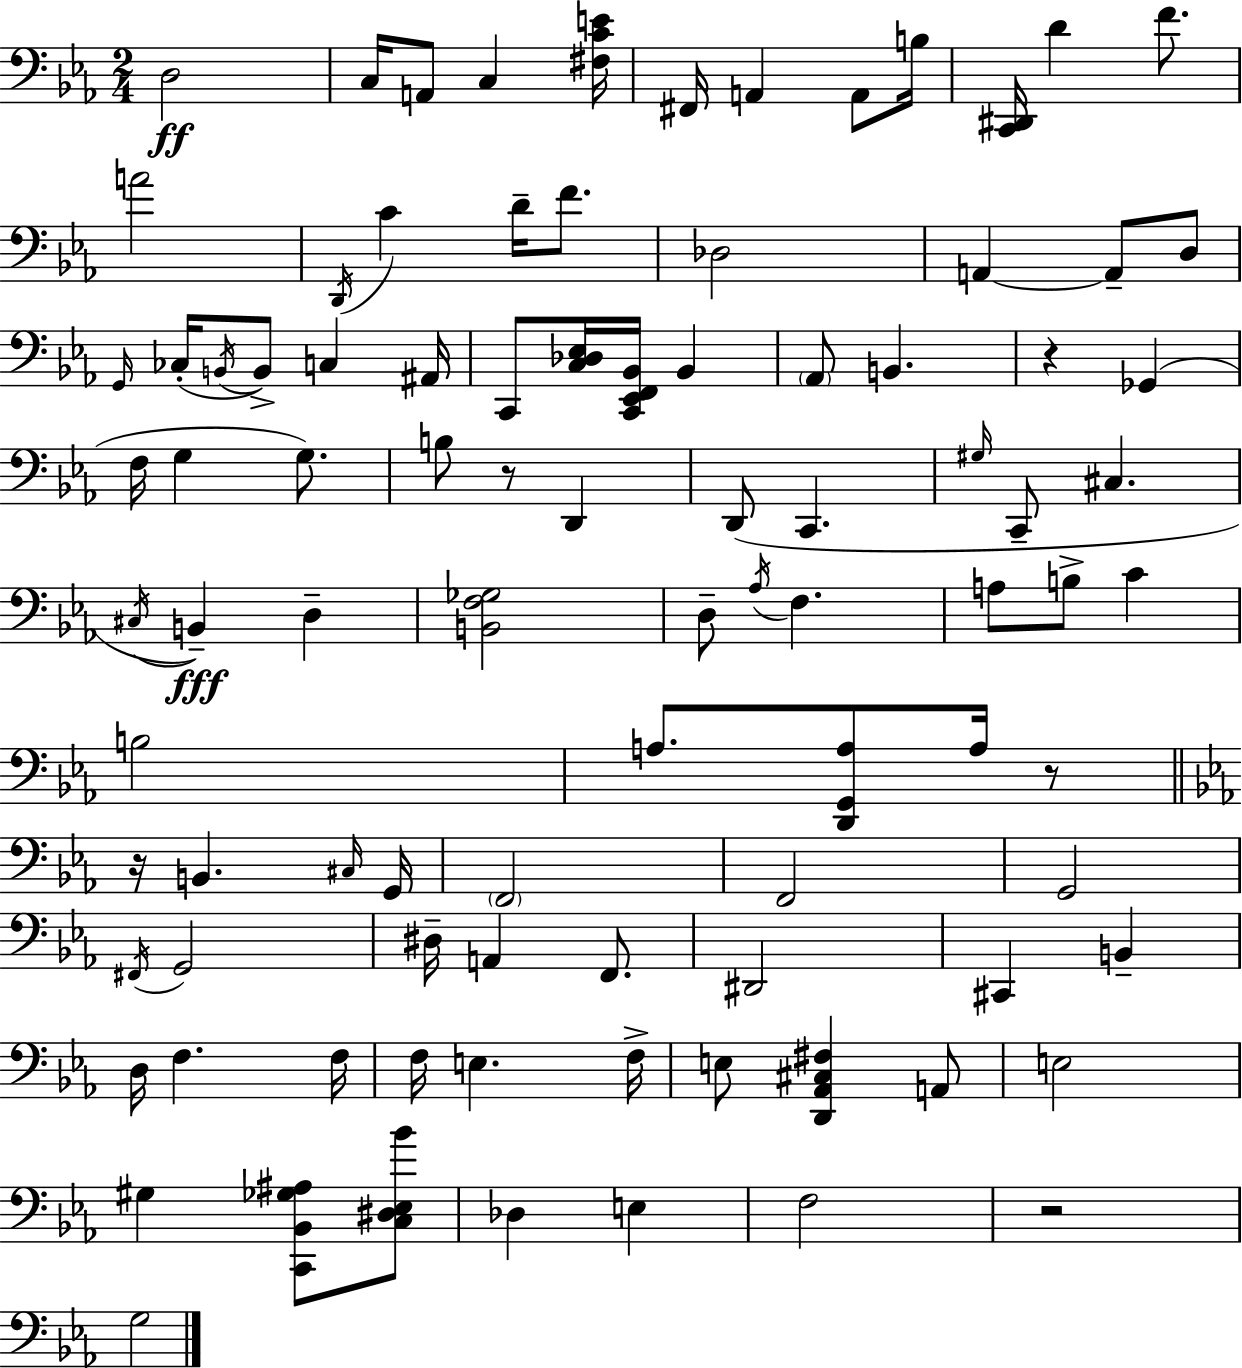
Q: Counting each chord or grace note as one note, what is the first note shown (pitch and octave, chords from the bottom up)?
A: D3